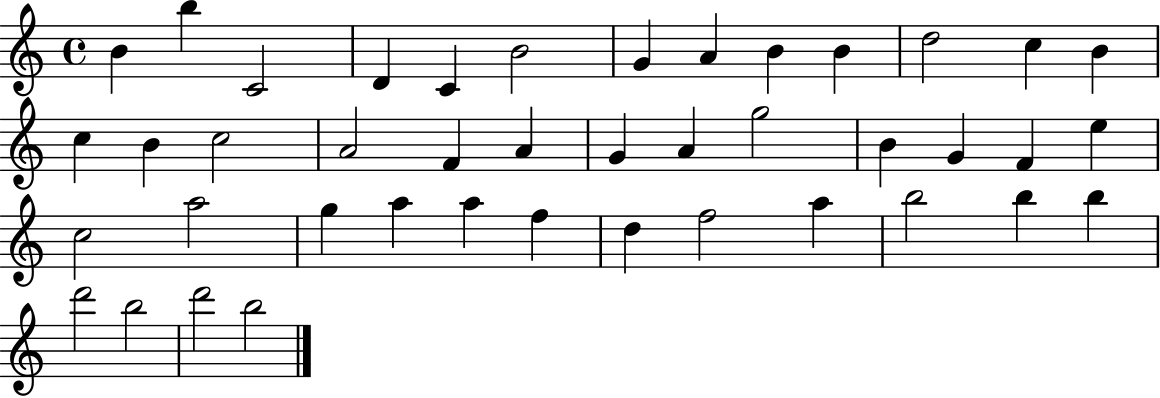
X:1
T:
M:C
L:1/8
K:C
B2 b2 C4 | D2 C2 B4 | G2 A2 B2 B2 | d4 c2 B2 |
c2 B2 c4 | A4 F2 A2 | G2 A2 g4 | B2 G2 F2 e2 |
c4 a4 | g2 a2 a2 f2 | d2 f4 a2 | b4 b2 b2 |
d'4 b4 | d'4 b4 |]